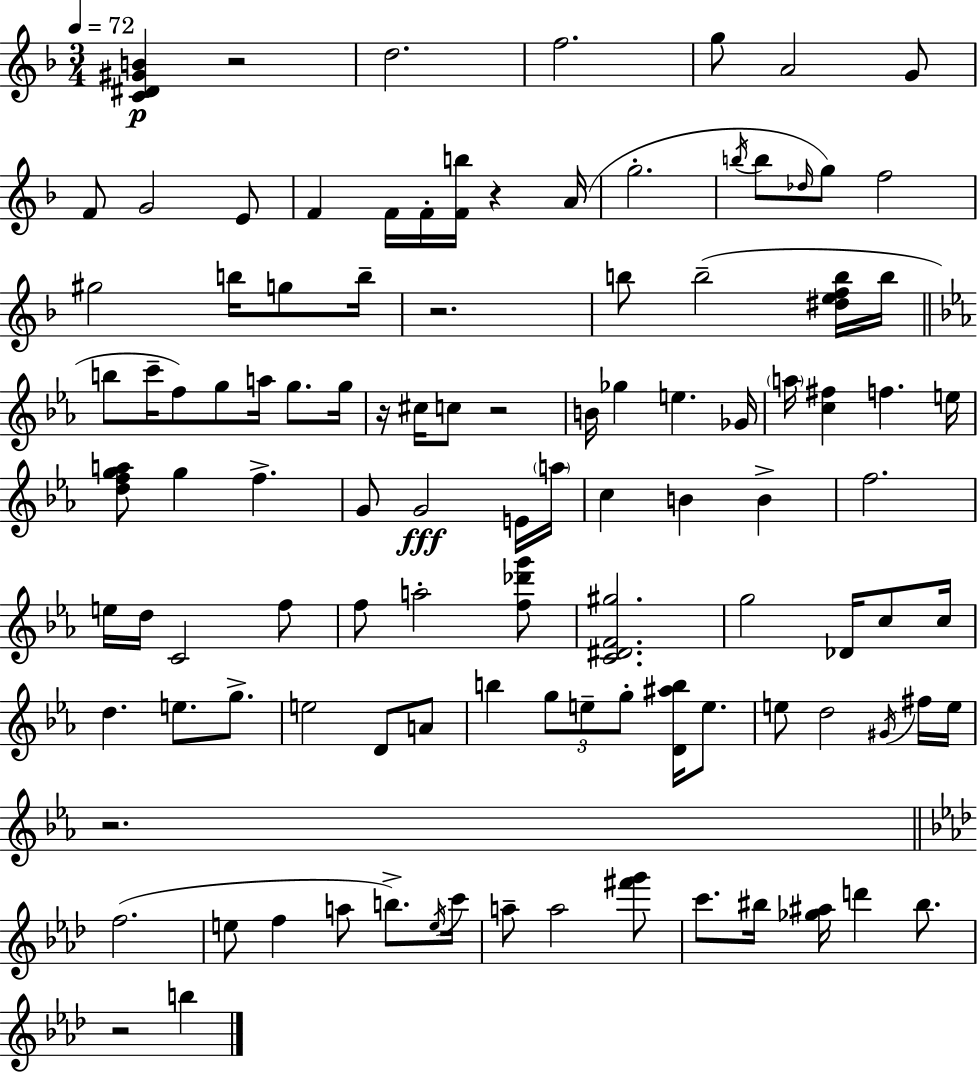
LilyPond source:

{
  \clef treble
  \numericTimeSignature
  \time 3/4
  \key d \minor
  \tempo 4 = 72
  <c' dis' gis' b'>4\p r2 | d''2. | f''2. | g''8 a'2 g'8 | \break f'8 g'2 e'8 | f'4 f'16 f'16-. <f' b''>16 r4 a'16( | g''2.-. | \acciaccatura { b''16 } b''8 \grace { des''16 }) g''8 f''2 | \break gis''2 b''16 g''8 b''16-- | r2. | b''8 b''2--( <dis'' e'' f'' b''>16 b''16 | \bar "||" \break \key ees \major b''8 c'''16-- f''8) g''8 a''16 g''8. g''16 | r16 cis''16 c''8 r2 | b'16 ges''4 e''4. ges'16 | \parenthesize a''16 <c'' fis''>4 f''4. e''16 | \break <d'' f'' g'' a''>8 g''4 f''4.-> | g'8 g'2\fff e'16 \parenthesize a''16 | c''4 b'4 b'4-> | f''2. | \break e''16 d''16 c'2 f''8 | f''8 a''2-. <f'' des''' g'''>8 | <c' dis' f' gis''>2. | g''2 des'16 c''8 c''16 | \break d''4. e''8. g''8.-> | e''2 d'8 a'8 | b''4 \tuplet 3/2 { g''8 e''8-- g''8-. } <d' ais'' b''>16 e''8. | e''8 d''2 \acciaccatura { gis'16 } fis''16 e''16 | \break r2. | \bar "||" \break \key aes \major f''2.( | e''8 f''4 a''8 b''8.->) \acciaccatura { e''16 } c'''16 | a''8-- a''2 <fis''' g'''>8 | c'''8. bis''16 <ges'' ais''>16 d'''4 bis''8. | \break r2 b''4 | \bar "|."
}